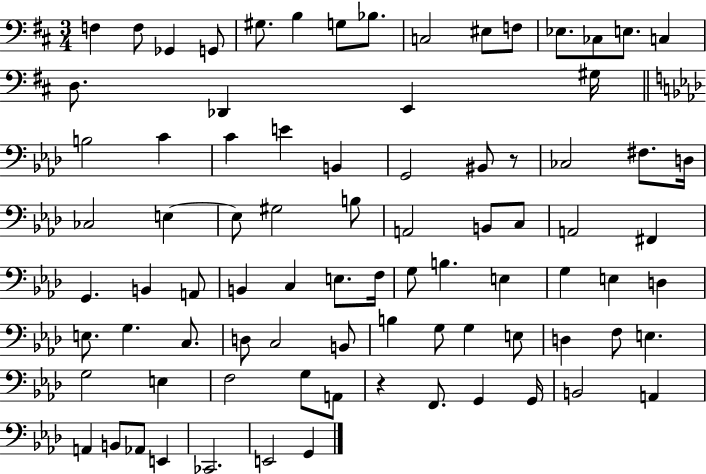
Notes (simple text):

F3/q F3/e Gb2/q G2/e G#3/e. B3/q G3/e Bb3/e. C3/h E#3/e F3/e Eb3/e. Cb3/e E3/e. C3/q D3/e. Db2/q E2/q G#3/s B3/h C4/q C4/q E4/q B2/q G2/h B#2/e R/e Cb3/h F#3/e. D3/s Cb3/h E3/q E3/e G#3/h B3/e A2/h B2/e C3/e A2/h F#2/q G2/q. B2/q A2/e B2/q C3/q E3/e. F3/s G3/e B3/q. E3/q G3/q E3/q D3/q E3/e. G3/q. C3/e. D3/e C3/h B2/e B3/q G3/e G3/q E3/e D3/q F3/e E3/q. G3/h E3/q F3/h G3/e A2/e R/q F2/e. G2/q G2/s B2/h A2/q A2/q B2/e Ab2/e E2/q Cb2/h. E2/h G2/q